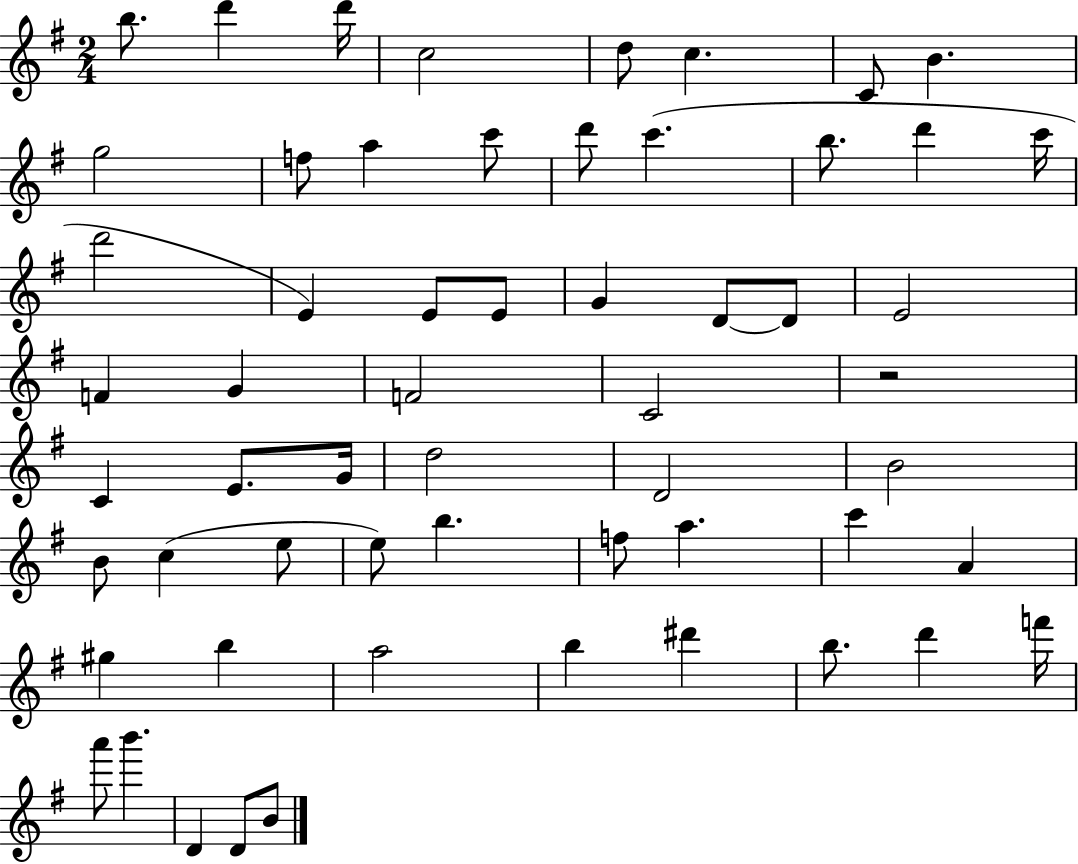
{
  \clef treble
  \numericTimeSignature
  \time 2/4
  \key g \major
  b''8. d'''4 d'''16 | c''2 | d''8 c''4. | c'8 b'4. | \break g''2 | f''8 a''4 c'''8 | d'''8 c'''4.( | b''8. d'''4 c'''16 | \break d'''2 | e'4) e'8 e'8 | g'4 d'8~ d'8 | e'2 | \break f'4 g'4 | f'2 | c'2 | r2 | \break c'4 e'8. g'16 | d''2 | d'2 | b'2 | \break b'8 c''4( e''8 | e''8) b''4. | f''8 a''4. | c'''4 a'4 | \break gis''4 b''4 | a''2 | b''4 dis'''4 | b''8. d'''4 f'''16 | \break a'''8 b'''4. | d'4 d'8 b'8 | \bar "|."
}